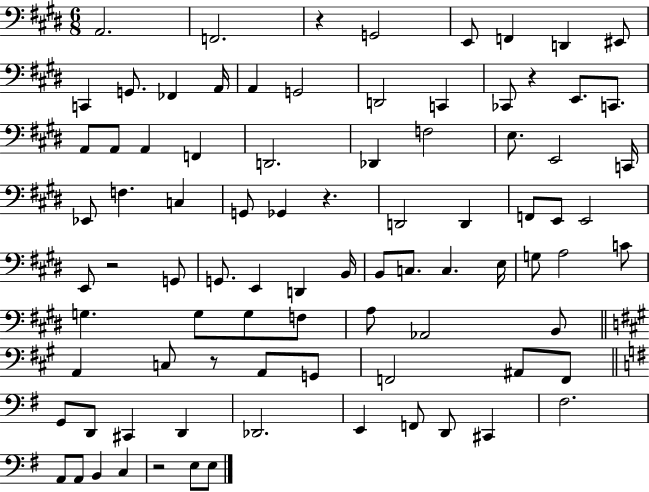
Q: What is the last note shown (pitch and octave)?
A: E3